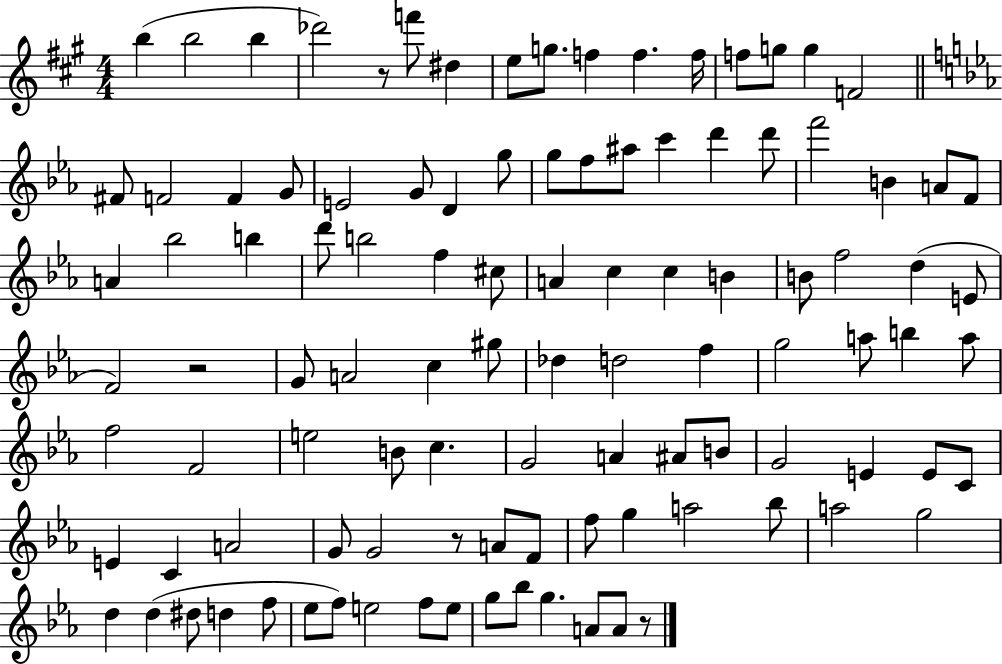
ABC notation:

X:1
T:
M:4/4
L:1/8
K:A
(b2 b4 b2 | _d'4) z =f' ^d2 | e =g3/2 =f2 =f3 =f/2 | =f =g =g2 =F4 ||
K:Cm
^F =F4 =F2 G | =E4 G D2 g | g f ^a c'2 d'2 d' | f'4 =B2 =A F |
=A2 b4 =b2 | d' =b4 f2 ^c | =A2 c2 c2 =B2 | =B f4 (d2 =E |
F4) z4 | G =A4 c2 ^g | _d2 =d4 f2 | g4 =a =b2 =a |
f4 F4 | =e4 =B c3 | G4 =A2 ^A =B | G4 =E2 =E C |
=E2 C2 =A4 | G G4 z =A F | f g2 =a4 b | =a4 g4 |
d2 (d2 ^d =d2 f | e f) =e4 f =e | g b g3 =A =A z |]